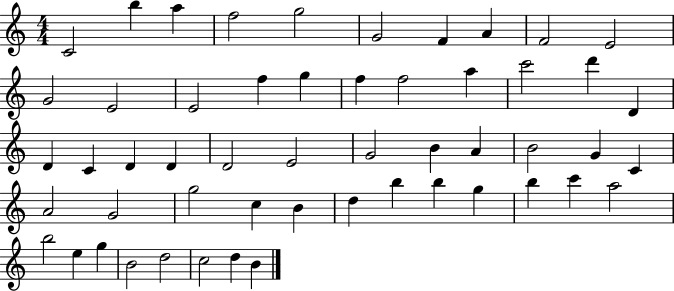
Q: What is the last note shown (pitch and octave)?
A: B4